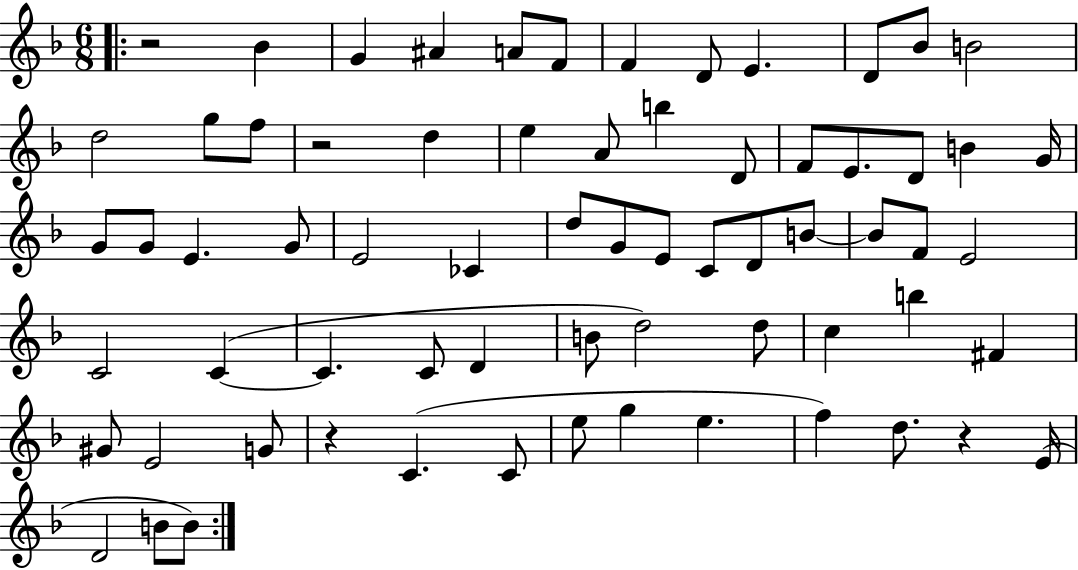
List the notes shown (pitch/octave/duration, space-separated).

R/h Bb4/q G4/q A#4/q A4/e F4/e F4/q D4/e E4/q. D4/e Bb4/e B4/h D5/h G5/e F5/e R/h D5/q E5/q A4/e B5/q D4/e F4/e E4/e. D4/e B4/q G4/s G4/e G4/e E4/q. G4/e E4/h Cb4/q D5/e G4/e E4/e C4/e D4/e B4/e B4/e F4/e E4/h C4/h C4/q C4/q. C4/e D4/q B4/e D5/h D5/e C5/q B5/q F#4/q G#4/e E4/h G4/e R/q C4/q. C4/e E5/e G5/q E5/q. F5/q D5/e. R/q E4/s D4/h B4/e B4/e